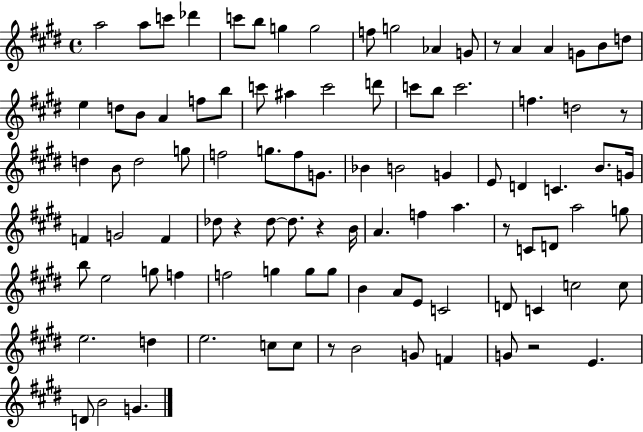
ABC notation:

X:1
T:
M:C
L:1/8
K:E
a4 a =c' _d'2 | =c' b =g2 =g4 | =f =g4 _A2 =G | z A2 A2 =G B =d |
e2 =d B A2 =f b | =c' ^a2 =c'4 =d' | =c' b =c'6 | =f3 =d4 z |
=d2 B =d4 =g | =f4 =g3/2 =f =G3/2 | _B2 =B4 =G2 | E =D2 =C3 B3/2 =G/2 |
=F2 =G4 =F2 | _d z2 _d- _d3/2 z2 B/2 | A3 =f2 a3 | z =C =D a4 =g |
b e4 =g =f2 | =f4 =g2 =g =g | B2 A E =C4 | =D =C2 =c4 =c |
e6 =d2 | e6 =c =c | z B4 =G =F2 | =G z4 E3 |
=D B4 =G3 |]